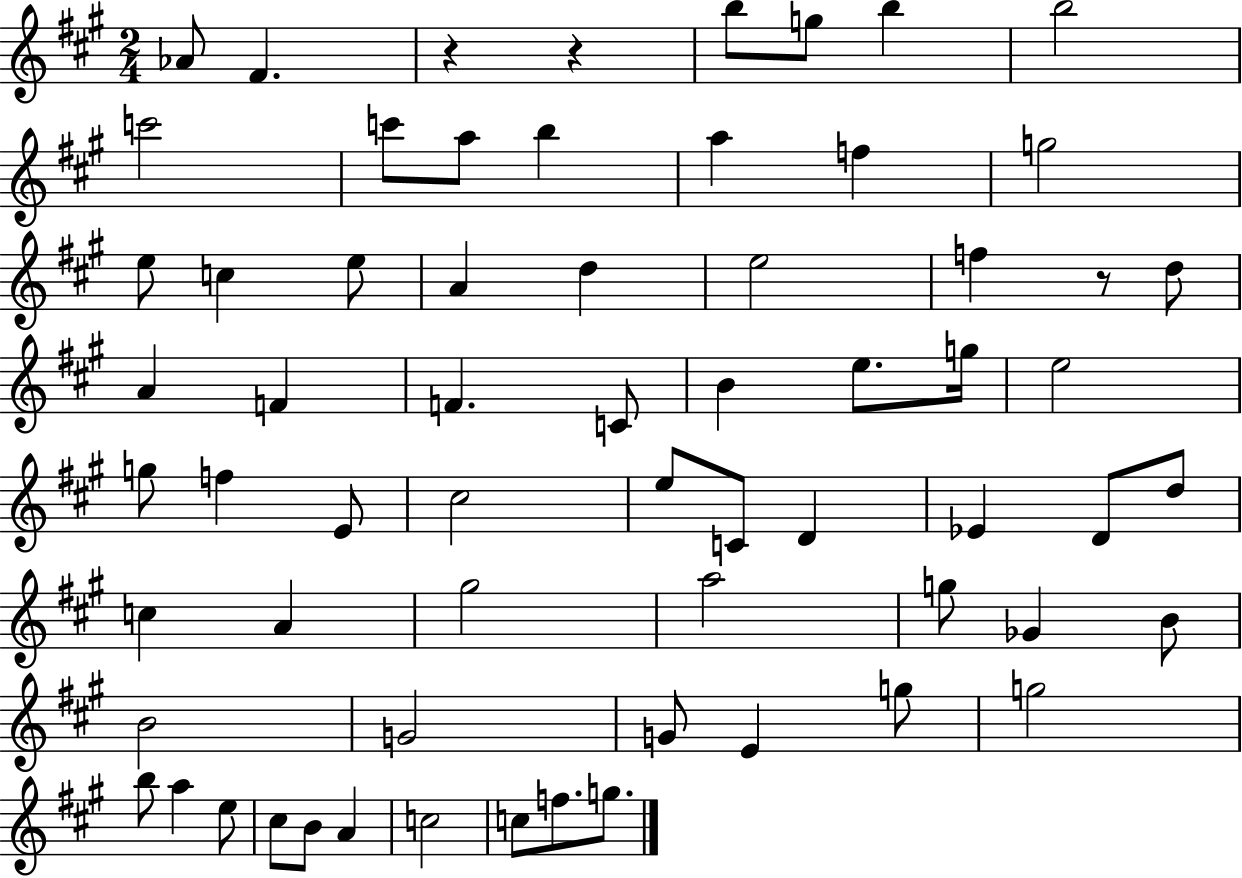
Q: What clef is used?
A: treble